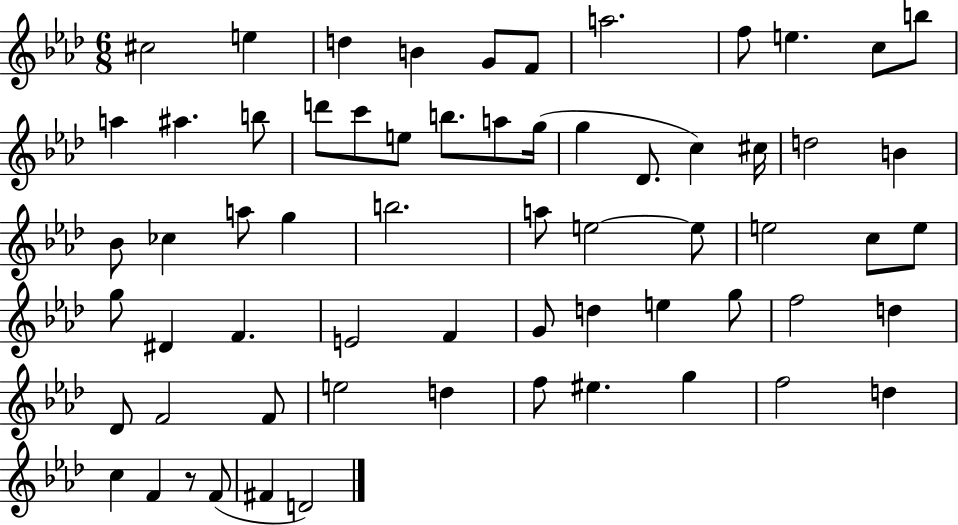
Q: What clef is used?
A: treble